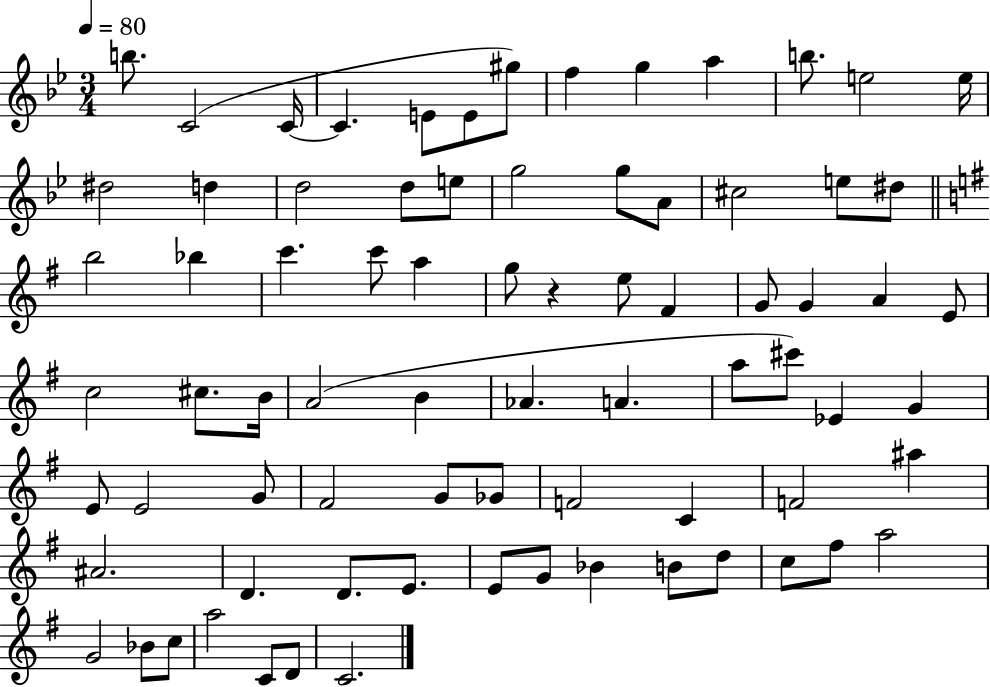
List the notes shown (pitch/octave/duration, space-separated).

B5/e. C4/h C4/s C4/q. E4/e E4/e G#5/e F5/q G5/q A5/q B5/e. E5/h E5/s D#5/h D5/q D5/h D5/e E5/e G5/h G5/e A4/e C#5/h E5/e D#5/e B5/h Bb5/q C6/q. C6/e A5/q G5/e R/q E5/e F#4/q G4/e G4/q A4/q E4/e C5/h C#5/e. B4/s A4/h B4/q Ab4/q. A4/q. A5/e C#6/e Eb4/q G4/q E4/e E4/h G4/e F#4/h G4/e Gb4/e F4/h C4/q F4/h A#5/q A#4/h. D4/q. D4/e. E4/e. E4/e G4/e Bb4/q B4/e D5/e C5/e F#5/e A5/h G4/h Bb4/e C5/e A5/h C4/e D4/e C4/h.